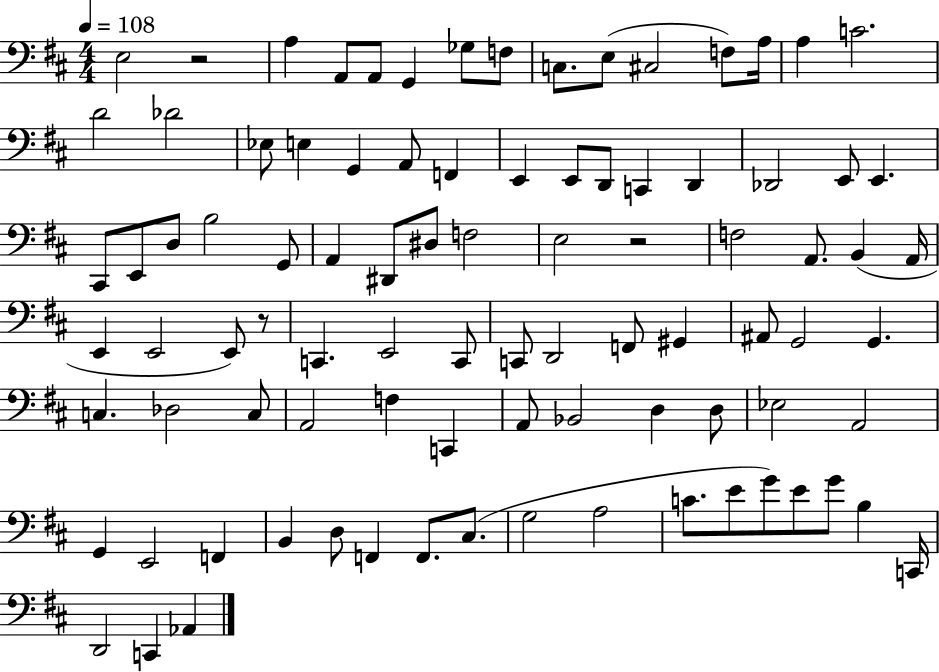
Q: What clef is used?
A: bass